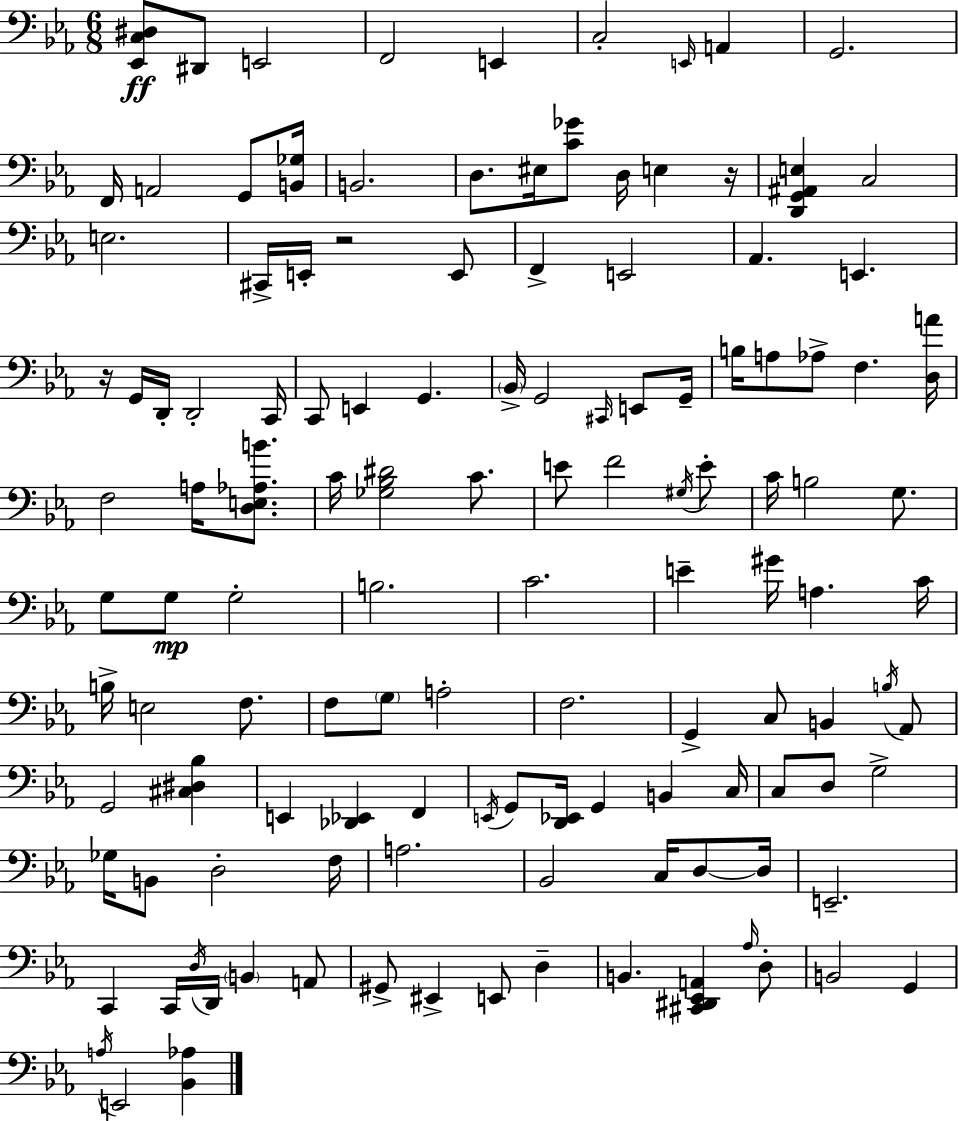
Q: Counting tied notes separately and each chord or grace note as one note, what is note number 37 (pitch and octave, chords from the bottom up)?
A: Bb2